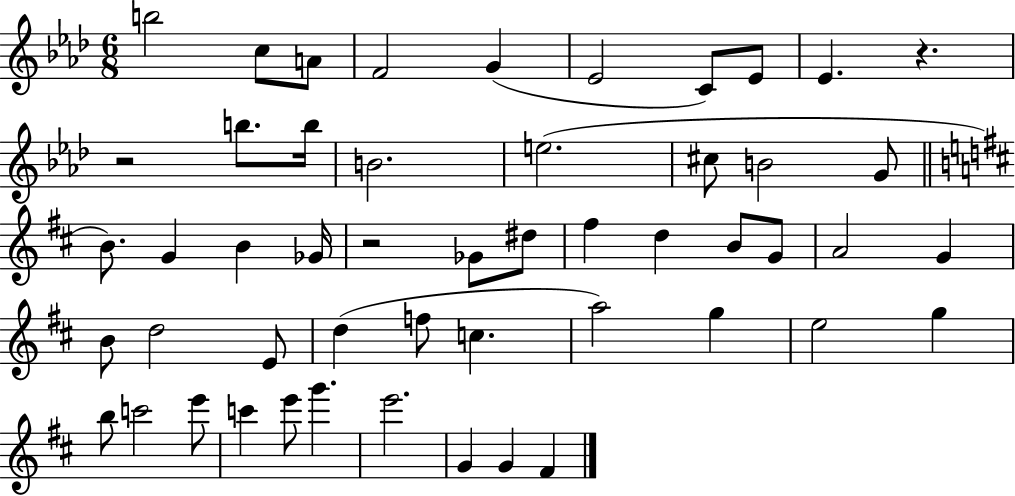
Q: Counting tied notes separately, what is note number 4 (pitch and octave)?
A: F4